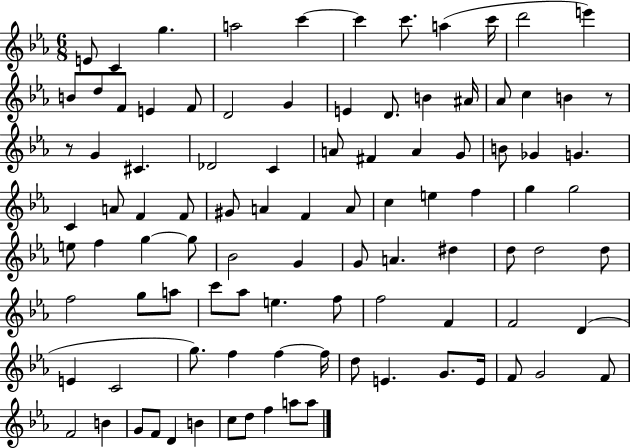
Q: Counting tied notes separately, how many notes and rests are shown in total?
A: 98